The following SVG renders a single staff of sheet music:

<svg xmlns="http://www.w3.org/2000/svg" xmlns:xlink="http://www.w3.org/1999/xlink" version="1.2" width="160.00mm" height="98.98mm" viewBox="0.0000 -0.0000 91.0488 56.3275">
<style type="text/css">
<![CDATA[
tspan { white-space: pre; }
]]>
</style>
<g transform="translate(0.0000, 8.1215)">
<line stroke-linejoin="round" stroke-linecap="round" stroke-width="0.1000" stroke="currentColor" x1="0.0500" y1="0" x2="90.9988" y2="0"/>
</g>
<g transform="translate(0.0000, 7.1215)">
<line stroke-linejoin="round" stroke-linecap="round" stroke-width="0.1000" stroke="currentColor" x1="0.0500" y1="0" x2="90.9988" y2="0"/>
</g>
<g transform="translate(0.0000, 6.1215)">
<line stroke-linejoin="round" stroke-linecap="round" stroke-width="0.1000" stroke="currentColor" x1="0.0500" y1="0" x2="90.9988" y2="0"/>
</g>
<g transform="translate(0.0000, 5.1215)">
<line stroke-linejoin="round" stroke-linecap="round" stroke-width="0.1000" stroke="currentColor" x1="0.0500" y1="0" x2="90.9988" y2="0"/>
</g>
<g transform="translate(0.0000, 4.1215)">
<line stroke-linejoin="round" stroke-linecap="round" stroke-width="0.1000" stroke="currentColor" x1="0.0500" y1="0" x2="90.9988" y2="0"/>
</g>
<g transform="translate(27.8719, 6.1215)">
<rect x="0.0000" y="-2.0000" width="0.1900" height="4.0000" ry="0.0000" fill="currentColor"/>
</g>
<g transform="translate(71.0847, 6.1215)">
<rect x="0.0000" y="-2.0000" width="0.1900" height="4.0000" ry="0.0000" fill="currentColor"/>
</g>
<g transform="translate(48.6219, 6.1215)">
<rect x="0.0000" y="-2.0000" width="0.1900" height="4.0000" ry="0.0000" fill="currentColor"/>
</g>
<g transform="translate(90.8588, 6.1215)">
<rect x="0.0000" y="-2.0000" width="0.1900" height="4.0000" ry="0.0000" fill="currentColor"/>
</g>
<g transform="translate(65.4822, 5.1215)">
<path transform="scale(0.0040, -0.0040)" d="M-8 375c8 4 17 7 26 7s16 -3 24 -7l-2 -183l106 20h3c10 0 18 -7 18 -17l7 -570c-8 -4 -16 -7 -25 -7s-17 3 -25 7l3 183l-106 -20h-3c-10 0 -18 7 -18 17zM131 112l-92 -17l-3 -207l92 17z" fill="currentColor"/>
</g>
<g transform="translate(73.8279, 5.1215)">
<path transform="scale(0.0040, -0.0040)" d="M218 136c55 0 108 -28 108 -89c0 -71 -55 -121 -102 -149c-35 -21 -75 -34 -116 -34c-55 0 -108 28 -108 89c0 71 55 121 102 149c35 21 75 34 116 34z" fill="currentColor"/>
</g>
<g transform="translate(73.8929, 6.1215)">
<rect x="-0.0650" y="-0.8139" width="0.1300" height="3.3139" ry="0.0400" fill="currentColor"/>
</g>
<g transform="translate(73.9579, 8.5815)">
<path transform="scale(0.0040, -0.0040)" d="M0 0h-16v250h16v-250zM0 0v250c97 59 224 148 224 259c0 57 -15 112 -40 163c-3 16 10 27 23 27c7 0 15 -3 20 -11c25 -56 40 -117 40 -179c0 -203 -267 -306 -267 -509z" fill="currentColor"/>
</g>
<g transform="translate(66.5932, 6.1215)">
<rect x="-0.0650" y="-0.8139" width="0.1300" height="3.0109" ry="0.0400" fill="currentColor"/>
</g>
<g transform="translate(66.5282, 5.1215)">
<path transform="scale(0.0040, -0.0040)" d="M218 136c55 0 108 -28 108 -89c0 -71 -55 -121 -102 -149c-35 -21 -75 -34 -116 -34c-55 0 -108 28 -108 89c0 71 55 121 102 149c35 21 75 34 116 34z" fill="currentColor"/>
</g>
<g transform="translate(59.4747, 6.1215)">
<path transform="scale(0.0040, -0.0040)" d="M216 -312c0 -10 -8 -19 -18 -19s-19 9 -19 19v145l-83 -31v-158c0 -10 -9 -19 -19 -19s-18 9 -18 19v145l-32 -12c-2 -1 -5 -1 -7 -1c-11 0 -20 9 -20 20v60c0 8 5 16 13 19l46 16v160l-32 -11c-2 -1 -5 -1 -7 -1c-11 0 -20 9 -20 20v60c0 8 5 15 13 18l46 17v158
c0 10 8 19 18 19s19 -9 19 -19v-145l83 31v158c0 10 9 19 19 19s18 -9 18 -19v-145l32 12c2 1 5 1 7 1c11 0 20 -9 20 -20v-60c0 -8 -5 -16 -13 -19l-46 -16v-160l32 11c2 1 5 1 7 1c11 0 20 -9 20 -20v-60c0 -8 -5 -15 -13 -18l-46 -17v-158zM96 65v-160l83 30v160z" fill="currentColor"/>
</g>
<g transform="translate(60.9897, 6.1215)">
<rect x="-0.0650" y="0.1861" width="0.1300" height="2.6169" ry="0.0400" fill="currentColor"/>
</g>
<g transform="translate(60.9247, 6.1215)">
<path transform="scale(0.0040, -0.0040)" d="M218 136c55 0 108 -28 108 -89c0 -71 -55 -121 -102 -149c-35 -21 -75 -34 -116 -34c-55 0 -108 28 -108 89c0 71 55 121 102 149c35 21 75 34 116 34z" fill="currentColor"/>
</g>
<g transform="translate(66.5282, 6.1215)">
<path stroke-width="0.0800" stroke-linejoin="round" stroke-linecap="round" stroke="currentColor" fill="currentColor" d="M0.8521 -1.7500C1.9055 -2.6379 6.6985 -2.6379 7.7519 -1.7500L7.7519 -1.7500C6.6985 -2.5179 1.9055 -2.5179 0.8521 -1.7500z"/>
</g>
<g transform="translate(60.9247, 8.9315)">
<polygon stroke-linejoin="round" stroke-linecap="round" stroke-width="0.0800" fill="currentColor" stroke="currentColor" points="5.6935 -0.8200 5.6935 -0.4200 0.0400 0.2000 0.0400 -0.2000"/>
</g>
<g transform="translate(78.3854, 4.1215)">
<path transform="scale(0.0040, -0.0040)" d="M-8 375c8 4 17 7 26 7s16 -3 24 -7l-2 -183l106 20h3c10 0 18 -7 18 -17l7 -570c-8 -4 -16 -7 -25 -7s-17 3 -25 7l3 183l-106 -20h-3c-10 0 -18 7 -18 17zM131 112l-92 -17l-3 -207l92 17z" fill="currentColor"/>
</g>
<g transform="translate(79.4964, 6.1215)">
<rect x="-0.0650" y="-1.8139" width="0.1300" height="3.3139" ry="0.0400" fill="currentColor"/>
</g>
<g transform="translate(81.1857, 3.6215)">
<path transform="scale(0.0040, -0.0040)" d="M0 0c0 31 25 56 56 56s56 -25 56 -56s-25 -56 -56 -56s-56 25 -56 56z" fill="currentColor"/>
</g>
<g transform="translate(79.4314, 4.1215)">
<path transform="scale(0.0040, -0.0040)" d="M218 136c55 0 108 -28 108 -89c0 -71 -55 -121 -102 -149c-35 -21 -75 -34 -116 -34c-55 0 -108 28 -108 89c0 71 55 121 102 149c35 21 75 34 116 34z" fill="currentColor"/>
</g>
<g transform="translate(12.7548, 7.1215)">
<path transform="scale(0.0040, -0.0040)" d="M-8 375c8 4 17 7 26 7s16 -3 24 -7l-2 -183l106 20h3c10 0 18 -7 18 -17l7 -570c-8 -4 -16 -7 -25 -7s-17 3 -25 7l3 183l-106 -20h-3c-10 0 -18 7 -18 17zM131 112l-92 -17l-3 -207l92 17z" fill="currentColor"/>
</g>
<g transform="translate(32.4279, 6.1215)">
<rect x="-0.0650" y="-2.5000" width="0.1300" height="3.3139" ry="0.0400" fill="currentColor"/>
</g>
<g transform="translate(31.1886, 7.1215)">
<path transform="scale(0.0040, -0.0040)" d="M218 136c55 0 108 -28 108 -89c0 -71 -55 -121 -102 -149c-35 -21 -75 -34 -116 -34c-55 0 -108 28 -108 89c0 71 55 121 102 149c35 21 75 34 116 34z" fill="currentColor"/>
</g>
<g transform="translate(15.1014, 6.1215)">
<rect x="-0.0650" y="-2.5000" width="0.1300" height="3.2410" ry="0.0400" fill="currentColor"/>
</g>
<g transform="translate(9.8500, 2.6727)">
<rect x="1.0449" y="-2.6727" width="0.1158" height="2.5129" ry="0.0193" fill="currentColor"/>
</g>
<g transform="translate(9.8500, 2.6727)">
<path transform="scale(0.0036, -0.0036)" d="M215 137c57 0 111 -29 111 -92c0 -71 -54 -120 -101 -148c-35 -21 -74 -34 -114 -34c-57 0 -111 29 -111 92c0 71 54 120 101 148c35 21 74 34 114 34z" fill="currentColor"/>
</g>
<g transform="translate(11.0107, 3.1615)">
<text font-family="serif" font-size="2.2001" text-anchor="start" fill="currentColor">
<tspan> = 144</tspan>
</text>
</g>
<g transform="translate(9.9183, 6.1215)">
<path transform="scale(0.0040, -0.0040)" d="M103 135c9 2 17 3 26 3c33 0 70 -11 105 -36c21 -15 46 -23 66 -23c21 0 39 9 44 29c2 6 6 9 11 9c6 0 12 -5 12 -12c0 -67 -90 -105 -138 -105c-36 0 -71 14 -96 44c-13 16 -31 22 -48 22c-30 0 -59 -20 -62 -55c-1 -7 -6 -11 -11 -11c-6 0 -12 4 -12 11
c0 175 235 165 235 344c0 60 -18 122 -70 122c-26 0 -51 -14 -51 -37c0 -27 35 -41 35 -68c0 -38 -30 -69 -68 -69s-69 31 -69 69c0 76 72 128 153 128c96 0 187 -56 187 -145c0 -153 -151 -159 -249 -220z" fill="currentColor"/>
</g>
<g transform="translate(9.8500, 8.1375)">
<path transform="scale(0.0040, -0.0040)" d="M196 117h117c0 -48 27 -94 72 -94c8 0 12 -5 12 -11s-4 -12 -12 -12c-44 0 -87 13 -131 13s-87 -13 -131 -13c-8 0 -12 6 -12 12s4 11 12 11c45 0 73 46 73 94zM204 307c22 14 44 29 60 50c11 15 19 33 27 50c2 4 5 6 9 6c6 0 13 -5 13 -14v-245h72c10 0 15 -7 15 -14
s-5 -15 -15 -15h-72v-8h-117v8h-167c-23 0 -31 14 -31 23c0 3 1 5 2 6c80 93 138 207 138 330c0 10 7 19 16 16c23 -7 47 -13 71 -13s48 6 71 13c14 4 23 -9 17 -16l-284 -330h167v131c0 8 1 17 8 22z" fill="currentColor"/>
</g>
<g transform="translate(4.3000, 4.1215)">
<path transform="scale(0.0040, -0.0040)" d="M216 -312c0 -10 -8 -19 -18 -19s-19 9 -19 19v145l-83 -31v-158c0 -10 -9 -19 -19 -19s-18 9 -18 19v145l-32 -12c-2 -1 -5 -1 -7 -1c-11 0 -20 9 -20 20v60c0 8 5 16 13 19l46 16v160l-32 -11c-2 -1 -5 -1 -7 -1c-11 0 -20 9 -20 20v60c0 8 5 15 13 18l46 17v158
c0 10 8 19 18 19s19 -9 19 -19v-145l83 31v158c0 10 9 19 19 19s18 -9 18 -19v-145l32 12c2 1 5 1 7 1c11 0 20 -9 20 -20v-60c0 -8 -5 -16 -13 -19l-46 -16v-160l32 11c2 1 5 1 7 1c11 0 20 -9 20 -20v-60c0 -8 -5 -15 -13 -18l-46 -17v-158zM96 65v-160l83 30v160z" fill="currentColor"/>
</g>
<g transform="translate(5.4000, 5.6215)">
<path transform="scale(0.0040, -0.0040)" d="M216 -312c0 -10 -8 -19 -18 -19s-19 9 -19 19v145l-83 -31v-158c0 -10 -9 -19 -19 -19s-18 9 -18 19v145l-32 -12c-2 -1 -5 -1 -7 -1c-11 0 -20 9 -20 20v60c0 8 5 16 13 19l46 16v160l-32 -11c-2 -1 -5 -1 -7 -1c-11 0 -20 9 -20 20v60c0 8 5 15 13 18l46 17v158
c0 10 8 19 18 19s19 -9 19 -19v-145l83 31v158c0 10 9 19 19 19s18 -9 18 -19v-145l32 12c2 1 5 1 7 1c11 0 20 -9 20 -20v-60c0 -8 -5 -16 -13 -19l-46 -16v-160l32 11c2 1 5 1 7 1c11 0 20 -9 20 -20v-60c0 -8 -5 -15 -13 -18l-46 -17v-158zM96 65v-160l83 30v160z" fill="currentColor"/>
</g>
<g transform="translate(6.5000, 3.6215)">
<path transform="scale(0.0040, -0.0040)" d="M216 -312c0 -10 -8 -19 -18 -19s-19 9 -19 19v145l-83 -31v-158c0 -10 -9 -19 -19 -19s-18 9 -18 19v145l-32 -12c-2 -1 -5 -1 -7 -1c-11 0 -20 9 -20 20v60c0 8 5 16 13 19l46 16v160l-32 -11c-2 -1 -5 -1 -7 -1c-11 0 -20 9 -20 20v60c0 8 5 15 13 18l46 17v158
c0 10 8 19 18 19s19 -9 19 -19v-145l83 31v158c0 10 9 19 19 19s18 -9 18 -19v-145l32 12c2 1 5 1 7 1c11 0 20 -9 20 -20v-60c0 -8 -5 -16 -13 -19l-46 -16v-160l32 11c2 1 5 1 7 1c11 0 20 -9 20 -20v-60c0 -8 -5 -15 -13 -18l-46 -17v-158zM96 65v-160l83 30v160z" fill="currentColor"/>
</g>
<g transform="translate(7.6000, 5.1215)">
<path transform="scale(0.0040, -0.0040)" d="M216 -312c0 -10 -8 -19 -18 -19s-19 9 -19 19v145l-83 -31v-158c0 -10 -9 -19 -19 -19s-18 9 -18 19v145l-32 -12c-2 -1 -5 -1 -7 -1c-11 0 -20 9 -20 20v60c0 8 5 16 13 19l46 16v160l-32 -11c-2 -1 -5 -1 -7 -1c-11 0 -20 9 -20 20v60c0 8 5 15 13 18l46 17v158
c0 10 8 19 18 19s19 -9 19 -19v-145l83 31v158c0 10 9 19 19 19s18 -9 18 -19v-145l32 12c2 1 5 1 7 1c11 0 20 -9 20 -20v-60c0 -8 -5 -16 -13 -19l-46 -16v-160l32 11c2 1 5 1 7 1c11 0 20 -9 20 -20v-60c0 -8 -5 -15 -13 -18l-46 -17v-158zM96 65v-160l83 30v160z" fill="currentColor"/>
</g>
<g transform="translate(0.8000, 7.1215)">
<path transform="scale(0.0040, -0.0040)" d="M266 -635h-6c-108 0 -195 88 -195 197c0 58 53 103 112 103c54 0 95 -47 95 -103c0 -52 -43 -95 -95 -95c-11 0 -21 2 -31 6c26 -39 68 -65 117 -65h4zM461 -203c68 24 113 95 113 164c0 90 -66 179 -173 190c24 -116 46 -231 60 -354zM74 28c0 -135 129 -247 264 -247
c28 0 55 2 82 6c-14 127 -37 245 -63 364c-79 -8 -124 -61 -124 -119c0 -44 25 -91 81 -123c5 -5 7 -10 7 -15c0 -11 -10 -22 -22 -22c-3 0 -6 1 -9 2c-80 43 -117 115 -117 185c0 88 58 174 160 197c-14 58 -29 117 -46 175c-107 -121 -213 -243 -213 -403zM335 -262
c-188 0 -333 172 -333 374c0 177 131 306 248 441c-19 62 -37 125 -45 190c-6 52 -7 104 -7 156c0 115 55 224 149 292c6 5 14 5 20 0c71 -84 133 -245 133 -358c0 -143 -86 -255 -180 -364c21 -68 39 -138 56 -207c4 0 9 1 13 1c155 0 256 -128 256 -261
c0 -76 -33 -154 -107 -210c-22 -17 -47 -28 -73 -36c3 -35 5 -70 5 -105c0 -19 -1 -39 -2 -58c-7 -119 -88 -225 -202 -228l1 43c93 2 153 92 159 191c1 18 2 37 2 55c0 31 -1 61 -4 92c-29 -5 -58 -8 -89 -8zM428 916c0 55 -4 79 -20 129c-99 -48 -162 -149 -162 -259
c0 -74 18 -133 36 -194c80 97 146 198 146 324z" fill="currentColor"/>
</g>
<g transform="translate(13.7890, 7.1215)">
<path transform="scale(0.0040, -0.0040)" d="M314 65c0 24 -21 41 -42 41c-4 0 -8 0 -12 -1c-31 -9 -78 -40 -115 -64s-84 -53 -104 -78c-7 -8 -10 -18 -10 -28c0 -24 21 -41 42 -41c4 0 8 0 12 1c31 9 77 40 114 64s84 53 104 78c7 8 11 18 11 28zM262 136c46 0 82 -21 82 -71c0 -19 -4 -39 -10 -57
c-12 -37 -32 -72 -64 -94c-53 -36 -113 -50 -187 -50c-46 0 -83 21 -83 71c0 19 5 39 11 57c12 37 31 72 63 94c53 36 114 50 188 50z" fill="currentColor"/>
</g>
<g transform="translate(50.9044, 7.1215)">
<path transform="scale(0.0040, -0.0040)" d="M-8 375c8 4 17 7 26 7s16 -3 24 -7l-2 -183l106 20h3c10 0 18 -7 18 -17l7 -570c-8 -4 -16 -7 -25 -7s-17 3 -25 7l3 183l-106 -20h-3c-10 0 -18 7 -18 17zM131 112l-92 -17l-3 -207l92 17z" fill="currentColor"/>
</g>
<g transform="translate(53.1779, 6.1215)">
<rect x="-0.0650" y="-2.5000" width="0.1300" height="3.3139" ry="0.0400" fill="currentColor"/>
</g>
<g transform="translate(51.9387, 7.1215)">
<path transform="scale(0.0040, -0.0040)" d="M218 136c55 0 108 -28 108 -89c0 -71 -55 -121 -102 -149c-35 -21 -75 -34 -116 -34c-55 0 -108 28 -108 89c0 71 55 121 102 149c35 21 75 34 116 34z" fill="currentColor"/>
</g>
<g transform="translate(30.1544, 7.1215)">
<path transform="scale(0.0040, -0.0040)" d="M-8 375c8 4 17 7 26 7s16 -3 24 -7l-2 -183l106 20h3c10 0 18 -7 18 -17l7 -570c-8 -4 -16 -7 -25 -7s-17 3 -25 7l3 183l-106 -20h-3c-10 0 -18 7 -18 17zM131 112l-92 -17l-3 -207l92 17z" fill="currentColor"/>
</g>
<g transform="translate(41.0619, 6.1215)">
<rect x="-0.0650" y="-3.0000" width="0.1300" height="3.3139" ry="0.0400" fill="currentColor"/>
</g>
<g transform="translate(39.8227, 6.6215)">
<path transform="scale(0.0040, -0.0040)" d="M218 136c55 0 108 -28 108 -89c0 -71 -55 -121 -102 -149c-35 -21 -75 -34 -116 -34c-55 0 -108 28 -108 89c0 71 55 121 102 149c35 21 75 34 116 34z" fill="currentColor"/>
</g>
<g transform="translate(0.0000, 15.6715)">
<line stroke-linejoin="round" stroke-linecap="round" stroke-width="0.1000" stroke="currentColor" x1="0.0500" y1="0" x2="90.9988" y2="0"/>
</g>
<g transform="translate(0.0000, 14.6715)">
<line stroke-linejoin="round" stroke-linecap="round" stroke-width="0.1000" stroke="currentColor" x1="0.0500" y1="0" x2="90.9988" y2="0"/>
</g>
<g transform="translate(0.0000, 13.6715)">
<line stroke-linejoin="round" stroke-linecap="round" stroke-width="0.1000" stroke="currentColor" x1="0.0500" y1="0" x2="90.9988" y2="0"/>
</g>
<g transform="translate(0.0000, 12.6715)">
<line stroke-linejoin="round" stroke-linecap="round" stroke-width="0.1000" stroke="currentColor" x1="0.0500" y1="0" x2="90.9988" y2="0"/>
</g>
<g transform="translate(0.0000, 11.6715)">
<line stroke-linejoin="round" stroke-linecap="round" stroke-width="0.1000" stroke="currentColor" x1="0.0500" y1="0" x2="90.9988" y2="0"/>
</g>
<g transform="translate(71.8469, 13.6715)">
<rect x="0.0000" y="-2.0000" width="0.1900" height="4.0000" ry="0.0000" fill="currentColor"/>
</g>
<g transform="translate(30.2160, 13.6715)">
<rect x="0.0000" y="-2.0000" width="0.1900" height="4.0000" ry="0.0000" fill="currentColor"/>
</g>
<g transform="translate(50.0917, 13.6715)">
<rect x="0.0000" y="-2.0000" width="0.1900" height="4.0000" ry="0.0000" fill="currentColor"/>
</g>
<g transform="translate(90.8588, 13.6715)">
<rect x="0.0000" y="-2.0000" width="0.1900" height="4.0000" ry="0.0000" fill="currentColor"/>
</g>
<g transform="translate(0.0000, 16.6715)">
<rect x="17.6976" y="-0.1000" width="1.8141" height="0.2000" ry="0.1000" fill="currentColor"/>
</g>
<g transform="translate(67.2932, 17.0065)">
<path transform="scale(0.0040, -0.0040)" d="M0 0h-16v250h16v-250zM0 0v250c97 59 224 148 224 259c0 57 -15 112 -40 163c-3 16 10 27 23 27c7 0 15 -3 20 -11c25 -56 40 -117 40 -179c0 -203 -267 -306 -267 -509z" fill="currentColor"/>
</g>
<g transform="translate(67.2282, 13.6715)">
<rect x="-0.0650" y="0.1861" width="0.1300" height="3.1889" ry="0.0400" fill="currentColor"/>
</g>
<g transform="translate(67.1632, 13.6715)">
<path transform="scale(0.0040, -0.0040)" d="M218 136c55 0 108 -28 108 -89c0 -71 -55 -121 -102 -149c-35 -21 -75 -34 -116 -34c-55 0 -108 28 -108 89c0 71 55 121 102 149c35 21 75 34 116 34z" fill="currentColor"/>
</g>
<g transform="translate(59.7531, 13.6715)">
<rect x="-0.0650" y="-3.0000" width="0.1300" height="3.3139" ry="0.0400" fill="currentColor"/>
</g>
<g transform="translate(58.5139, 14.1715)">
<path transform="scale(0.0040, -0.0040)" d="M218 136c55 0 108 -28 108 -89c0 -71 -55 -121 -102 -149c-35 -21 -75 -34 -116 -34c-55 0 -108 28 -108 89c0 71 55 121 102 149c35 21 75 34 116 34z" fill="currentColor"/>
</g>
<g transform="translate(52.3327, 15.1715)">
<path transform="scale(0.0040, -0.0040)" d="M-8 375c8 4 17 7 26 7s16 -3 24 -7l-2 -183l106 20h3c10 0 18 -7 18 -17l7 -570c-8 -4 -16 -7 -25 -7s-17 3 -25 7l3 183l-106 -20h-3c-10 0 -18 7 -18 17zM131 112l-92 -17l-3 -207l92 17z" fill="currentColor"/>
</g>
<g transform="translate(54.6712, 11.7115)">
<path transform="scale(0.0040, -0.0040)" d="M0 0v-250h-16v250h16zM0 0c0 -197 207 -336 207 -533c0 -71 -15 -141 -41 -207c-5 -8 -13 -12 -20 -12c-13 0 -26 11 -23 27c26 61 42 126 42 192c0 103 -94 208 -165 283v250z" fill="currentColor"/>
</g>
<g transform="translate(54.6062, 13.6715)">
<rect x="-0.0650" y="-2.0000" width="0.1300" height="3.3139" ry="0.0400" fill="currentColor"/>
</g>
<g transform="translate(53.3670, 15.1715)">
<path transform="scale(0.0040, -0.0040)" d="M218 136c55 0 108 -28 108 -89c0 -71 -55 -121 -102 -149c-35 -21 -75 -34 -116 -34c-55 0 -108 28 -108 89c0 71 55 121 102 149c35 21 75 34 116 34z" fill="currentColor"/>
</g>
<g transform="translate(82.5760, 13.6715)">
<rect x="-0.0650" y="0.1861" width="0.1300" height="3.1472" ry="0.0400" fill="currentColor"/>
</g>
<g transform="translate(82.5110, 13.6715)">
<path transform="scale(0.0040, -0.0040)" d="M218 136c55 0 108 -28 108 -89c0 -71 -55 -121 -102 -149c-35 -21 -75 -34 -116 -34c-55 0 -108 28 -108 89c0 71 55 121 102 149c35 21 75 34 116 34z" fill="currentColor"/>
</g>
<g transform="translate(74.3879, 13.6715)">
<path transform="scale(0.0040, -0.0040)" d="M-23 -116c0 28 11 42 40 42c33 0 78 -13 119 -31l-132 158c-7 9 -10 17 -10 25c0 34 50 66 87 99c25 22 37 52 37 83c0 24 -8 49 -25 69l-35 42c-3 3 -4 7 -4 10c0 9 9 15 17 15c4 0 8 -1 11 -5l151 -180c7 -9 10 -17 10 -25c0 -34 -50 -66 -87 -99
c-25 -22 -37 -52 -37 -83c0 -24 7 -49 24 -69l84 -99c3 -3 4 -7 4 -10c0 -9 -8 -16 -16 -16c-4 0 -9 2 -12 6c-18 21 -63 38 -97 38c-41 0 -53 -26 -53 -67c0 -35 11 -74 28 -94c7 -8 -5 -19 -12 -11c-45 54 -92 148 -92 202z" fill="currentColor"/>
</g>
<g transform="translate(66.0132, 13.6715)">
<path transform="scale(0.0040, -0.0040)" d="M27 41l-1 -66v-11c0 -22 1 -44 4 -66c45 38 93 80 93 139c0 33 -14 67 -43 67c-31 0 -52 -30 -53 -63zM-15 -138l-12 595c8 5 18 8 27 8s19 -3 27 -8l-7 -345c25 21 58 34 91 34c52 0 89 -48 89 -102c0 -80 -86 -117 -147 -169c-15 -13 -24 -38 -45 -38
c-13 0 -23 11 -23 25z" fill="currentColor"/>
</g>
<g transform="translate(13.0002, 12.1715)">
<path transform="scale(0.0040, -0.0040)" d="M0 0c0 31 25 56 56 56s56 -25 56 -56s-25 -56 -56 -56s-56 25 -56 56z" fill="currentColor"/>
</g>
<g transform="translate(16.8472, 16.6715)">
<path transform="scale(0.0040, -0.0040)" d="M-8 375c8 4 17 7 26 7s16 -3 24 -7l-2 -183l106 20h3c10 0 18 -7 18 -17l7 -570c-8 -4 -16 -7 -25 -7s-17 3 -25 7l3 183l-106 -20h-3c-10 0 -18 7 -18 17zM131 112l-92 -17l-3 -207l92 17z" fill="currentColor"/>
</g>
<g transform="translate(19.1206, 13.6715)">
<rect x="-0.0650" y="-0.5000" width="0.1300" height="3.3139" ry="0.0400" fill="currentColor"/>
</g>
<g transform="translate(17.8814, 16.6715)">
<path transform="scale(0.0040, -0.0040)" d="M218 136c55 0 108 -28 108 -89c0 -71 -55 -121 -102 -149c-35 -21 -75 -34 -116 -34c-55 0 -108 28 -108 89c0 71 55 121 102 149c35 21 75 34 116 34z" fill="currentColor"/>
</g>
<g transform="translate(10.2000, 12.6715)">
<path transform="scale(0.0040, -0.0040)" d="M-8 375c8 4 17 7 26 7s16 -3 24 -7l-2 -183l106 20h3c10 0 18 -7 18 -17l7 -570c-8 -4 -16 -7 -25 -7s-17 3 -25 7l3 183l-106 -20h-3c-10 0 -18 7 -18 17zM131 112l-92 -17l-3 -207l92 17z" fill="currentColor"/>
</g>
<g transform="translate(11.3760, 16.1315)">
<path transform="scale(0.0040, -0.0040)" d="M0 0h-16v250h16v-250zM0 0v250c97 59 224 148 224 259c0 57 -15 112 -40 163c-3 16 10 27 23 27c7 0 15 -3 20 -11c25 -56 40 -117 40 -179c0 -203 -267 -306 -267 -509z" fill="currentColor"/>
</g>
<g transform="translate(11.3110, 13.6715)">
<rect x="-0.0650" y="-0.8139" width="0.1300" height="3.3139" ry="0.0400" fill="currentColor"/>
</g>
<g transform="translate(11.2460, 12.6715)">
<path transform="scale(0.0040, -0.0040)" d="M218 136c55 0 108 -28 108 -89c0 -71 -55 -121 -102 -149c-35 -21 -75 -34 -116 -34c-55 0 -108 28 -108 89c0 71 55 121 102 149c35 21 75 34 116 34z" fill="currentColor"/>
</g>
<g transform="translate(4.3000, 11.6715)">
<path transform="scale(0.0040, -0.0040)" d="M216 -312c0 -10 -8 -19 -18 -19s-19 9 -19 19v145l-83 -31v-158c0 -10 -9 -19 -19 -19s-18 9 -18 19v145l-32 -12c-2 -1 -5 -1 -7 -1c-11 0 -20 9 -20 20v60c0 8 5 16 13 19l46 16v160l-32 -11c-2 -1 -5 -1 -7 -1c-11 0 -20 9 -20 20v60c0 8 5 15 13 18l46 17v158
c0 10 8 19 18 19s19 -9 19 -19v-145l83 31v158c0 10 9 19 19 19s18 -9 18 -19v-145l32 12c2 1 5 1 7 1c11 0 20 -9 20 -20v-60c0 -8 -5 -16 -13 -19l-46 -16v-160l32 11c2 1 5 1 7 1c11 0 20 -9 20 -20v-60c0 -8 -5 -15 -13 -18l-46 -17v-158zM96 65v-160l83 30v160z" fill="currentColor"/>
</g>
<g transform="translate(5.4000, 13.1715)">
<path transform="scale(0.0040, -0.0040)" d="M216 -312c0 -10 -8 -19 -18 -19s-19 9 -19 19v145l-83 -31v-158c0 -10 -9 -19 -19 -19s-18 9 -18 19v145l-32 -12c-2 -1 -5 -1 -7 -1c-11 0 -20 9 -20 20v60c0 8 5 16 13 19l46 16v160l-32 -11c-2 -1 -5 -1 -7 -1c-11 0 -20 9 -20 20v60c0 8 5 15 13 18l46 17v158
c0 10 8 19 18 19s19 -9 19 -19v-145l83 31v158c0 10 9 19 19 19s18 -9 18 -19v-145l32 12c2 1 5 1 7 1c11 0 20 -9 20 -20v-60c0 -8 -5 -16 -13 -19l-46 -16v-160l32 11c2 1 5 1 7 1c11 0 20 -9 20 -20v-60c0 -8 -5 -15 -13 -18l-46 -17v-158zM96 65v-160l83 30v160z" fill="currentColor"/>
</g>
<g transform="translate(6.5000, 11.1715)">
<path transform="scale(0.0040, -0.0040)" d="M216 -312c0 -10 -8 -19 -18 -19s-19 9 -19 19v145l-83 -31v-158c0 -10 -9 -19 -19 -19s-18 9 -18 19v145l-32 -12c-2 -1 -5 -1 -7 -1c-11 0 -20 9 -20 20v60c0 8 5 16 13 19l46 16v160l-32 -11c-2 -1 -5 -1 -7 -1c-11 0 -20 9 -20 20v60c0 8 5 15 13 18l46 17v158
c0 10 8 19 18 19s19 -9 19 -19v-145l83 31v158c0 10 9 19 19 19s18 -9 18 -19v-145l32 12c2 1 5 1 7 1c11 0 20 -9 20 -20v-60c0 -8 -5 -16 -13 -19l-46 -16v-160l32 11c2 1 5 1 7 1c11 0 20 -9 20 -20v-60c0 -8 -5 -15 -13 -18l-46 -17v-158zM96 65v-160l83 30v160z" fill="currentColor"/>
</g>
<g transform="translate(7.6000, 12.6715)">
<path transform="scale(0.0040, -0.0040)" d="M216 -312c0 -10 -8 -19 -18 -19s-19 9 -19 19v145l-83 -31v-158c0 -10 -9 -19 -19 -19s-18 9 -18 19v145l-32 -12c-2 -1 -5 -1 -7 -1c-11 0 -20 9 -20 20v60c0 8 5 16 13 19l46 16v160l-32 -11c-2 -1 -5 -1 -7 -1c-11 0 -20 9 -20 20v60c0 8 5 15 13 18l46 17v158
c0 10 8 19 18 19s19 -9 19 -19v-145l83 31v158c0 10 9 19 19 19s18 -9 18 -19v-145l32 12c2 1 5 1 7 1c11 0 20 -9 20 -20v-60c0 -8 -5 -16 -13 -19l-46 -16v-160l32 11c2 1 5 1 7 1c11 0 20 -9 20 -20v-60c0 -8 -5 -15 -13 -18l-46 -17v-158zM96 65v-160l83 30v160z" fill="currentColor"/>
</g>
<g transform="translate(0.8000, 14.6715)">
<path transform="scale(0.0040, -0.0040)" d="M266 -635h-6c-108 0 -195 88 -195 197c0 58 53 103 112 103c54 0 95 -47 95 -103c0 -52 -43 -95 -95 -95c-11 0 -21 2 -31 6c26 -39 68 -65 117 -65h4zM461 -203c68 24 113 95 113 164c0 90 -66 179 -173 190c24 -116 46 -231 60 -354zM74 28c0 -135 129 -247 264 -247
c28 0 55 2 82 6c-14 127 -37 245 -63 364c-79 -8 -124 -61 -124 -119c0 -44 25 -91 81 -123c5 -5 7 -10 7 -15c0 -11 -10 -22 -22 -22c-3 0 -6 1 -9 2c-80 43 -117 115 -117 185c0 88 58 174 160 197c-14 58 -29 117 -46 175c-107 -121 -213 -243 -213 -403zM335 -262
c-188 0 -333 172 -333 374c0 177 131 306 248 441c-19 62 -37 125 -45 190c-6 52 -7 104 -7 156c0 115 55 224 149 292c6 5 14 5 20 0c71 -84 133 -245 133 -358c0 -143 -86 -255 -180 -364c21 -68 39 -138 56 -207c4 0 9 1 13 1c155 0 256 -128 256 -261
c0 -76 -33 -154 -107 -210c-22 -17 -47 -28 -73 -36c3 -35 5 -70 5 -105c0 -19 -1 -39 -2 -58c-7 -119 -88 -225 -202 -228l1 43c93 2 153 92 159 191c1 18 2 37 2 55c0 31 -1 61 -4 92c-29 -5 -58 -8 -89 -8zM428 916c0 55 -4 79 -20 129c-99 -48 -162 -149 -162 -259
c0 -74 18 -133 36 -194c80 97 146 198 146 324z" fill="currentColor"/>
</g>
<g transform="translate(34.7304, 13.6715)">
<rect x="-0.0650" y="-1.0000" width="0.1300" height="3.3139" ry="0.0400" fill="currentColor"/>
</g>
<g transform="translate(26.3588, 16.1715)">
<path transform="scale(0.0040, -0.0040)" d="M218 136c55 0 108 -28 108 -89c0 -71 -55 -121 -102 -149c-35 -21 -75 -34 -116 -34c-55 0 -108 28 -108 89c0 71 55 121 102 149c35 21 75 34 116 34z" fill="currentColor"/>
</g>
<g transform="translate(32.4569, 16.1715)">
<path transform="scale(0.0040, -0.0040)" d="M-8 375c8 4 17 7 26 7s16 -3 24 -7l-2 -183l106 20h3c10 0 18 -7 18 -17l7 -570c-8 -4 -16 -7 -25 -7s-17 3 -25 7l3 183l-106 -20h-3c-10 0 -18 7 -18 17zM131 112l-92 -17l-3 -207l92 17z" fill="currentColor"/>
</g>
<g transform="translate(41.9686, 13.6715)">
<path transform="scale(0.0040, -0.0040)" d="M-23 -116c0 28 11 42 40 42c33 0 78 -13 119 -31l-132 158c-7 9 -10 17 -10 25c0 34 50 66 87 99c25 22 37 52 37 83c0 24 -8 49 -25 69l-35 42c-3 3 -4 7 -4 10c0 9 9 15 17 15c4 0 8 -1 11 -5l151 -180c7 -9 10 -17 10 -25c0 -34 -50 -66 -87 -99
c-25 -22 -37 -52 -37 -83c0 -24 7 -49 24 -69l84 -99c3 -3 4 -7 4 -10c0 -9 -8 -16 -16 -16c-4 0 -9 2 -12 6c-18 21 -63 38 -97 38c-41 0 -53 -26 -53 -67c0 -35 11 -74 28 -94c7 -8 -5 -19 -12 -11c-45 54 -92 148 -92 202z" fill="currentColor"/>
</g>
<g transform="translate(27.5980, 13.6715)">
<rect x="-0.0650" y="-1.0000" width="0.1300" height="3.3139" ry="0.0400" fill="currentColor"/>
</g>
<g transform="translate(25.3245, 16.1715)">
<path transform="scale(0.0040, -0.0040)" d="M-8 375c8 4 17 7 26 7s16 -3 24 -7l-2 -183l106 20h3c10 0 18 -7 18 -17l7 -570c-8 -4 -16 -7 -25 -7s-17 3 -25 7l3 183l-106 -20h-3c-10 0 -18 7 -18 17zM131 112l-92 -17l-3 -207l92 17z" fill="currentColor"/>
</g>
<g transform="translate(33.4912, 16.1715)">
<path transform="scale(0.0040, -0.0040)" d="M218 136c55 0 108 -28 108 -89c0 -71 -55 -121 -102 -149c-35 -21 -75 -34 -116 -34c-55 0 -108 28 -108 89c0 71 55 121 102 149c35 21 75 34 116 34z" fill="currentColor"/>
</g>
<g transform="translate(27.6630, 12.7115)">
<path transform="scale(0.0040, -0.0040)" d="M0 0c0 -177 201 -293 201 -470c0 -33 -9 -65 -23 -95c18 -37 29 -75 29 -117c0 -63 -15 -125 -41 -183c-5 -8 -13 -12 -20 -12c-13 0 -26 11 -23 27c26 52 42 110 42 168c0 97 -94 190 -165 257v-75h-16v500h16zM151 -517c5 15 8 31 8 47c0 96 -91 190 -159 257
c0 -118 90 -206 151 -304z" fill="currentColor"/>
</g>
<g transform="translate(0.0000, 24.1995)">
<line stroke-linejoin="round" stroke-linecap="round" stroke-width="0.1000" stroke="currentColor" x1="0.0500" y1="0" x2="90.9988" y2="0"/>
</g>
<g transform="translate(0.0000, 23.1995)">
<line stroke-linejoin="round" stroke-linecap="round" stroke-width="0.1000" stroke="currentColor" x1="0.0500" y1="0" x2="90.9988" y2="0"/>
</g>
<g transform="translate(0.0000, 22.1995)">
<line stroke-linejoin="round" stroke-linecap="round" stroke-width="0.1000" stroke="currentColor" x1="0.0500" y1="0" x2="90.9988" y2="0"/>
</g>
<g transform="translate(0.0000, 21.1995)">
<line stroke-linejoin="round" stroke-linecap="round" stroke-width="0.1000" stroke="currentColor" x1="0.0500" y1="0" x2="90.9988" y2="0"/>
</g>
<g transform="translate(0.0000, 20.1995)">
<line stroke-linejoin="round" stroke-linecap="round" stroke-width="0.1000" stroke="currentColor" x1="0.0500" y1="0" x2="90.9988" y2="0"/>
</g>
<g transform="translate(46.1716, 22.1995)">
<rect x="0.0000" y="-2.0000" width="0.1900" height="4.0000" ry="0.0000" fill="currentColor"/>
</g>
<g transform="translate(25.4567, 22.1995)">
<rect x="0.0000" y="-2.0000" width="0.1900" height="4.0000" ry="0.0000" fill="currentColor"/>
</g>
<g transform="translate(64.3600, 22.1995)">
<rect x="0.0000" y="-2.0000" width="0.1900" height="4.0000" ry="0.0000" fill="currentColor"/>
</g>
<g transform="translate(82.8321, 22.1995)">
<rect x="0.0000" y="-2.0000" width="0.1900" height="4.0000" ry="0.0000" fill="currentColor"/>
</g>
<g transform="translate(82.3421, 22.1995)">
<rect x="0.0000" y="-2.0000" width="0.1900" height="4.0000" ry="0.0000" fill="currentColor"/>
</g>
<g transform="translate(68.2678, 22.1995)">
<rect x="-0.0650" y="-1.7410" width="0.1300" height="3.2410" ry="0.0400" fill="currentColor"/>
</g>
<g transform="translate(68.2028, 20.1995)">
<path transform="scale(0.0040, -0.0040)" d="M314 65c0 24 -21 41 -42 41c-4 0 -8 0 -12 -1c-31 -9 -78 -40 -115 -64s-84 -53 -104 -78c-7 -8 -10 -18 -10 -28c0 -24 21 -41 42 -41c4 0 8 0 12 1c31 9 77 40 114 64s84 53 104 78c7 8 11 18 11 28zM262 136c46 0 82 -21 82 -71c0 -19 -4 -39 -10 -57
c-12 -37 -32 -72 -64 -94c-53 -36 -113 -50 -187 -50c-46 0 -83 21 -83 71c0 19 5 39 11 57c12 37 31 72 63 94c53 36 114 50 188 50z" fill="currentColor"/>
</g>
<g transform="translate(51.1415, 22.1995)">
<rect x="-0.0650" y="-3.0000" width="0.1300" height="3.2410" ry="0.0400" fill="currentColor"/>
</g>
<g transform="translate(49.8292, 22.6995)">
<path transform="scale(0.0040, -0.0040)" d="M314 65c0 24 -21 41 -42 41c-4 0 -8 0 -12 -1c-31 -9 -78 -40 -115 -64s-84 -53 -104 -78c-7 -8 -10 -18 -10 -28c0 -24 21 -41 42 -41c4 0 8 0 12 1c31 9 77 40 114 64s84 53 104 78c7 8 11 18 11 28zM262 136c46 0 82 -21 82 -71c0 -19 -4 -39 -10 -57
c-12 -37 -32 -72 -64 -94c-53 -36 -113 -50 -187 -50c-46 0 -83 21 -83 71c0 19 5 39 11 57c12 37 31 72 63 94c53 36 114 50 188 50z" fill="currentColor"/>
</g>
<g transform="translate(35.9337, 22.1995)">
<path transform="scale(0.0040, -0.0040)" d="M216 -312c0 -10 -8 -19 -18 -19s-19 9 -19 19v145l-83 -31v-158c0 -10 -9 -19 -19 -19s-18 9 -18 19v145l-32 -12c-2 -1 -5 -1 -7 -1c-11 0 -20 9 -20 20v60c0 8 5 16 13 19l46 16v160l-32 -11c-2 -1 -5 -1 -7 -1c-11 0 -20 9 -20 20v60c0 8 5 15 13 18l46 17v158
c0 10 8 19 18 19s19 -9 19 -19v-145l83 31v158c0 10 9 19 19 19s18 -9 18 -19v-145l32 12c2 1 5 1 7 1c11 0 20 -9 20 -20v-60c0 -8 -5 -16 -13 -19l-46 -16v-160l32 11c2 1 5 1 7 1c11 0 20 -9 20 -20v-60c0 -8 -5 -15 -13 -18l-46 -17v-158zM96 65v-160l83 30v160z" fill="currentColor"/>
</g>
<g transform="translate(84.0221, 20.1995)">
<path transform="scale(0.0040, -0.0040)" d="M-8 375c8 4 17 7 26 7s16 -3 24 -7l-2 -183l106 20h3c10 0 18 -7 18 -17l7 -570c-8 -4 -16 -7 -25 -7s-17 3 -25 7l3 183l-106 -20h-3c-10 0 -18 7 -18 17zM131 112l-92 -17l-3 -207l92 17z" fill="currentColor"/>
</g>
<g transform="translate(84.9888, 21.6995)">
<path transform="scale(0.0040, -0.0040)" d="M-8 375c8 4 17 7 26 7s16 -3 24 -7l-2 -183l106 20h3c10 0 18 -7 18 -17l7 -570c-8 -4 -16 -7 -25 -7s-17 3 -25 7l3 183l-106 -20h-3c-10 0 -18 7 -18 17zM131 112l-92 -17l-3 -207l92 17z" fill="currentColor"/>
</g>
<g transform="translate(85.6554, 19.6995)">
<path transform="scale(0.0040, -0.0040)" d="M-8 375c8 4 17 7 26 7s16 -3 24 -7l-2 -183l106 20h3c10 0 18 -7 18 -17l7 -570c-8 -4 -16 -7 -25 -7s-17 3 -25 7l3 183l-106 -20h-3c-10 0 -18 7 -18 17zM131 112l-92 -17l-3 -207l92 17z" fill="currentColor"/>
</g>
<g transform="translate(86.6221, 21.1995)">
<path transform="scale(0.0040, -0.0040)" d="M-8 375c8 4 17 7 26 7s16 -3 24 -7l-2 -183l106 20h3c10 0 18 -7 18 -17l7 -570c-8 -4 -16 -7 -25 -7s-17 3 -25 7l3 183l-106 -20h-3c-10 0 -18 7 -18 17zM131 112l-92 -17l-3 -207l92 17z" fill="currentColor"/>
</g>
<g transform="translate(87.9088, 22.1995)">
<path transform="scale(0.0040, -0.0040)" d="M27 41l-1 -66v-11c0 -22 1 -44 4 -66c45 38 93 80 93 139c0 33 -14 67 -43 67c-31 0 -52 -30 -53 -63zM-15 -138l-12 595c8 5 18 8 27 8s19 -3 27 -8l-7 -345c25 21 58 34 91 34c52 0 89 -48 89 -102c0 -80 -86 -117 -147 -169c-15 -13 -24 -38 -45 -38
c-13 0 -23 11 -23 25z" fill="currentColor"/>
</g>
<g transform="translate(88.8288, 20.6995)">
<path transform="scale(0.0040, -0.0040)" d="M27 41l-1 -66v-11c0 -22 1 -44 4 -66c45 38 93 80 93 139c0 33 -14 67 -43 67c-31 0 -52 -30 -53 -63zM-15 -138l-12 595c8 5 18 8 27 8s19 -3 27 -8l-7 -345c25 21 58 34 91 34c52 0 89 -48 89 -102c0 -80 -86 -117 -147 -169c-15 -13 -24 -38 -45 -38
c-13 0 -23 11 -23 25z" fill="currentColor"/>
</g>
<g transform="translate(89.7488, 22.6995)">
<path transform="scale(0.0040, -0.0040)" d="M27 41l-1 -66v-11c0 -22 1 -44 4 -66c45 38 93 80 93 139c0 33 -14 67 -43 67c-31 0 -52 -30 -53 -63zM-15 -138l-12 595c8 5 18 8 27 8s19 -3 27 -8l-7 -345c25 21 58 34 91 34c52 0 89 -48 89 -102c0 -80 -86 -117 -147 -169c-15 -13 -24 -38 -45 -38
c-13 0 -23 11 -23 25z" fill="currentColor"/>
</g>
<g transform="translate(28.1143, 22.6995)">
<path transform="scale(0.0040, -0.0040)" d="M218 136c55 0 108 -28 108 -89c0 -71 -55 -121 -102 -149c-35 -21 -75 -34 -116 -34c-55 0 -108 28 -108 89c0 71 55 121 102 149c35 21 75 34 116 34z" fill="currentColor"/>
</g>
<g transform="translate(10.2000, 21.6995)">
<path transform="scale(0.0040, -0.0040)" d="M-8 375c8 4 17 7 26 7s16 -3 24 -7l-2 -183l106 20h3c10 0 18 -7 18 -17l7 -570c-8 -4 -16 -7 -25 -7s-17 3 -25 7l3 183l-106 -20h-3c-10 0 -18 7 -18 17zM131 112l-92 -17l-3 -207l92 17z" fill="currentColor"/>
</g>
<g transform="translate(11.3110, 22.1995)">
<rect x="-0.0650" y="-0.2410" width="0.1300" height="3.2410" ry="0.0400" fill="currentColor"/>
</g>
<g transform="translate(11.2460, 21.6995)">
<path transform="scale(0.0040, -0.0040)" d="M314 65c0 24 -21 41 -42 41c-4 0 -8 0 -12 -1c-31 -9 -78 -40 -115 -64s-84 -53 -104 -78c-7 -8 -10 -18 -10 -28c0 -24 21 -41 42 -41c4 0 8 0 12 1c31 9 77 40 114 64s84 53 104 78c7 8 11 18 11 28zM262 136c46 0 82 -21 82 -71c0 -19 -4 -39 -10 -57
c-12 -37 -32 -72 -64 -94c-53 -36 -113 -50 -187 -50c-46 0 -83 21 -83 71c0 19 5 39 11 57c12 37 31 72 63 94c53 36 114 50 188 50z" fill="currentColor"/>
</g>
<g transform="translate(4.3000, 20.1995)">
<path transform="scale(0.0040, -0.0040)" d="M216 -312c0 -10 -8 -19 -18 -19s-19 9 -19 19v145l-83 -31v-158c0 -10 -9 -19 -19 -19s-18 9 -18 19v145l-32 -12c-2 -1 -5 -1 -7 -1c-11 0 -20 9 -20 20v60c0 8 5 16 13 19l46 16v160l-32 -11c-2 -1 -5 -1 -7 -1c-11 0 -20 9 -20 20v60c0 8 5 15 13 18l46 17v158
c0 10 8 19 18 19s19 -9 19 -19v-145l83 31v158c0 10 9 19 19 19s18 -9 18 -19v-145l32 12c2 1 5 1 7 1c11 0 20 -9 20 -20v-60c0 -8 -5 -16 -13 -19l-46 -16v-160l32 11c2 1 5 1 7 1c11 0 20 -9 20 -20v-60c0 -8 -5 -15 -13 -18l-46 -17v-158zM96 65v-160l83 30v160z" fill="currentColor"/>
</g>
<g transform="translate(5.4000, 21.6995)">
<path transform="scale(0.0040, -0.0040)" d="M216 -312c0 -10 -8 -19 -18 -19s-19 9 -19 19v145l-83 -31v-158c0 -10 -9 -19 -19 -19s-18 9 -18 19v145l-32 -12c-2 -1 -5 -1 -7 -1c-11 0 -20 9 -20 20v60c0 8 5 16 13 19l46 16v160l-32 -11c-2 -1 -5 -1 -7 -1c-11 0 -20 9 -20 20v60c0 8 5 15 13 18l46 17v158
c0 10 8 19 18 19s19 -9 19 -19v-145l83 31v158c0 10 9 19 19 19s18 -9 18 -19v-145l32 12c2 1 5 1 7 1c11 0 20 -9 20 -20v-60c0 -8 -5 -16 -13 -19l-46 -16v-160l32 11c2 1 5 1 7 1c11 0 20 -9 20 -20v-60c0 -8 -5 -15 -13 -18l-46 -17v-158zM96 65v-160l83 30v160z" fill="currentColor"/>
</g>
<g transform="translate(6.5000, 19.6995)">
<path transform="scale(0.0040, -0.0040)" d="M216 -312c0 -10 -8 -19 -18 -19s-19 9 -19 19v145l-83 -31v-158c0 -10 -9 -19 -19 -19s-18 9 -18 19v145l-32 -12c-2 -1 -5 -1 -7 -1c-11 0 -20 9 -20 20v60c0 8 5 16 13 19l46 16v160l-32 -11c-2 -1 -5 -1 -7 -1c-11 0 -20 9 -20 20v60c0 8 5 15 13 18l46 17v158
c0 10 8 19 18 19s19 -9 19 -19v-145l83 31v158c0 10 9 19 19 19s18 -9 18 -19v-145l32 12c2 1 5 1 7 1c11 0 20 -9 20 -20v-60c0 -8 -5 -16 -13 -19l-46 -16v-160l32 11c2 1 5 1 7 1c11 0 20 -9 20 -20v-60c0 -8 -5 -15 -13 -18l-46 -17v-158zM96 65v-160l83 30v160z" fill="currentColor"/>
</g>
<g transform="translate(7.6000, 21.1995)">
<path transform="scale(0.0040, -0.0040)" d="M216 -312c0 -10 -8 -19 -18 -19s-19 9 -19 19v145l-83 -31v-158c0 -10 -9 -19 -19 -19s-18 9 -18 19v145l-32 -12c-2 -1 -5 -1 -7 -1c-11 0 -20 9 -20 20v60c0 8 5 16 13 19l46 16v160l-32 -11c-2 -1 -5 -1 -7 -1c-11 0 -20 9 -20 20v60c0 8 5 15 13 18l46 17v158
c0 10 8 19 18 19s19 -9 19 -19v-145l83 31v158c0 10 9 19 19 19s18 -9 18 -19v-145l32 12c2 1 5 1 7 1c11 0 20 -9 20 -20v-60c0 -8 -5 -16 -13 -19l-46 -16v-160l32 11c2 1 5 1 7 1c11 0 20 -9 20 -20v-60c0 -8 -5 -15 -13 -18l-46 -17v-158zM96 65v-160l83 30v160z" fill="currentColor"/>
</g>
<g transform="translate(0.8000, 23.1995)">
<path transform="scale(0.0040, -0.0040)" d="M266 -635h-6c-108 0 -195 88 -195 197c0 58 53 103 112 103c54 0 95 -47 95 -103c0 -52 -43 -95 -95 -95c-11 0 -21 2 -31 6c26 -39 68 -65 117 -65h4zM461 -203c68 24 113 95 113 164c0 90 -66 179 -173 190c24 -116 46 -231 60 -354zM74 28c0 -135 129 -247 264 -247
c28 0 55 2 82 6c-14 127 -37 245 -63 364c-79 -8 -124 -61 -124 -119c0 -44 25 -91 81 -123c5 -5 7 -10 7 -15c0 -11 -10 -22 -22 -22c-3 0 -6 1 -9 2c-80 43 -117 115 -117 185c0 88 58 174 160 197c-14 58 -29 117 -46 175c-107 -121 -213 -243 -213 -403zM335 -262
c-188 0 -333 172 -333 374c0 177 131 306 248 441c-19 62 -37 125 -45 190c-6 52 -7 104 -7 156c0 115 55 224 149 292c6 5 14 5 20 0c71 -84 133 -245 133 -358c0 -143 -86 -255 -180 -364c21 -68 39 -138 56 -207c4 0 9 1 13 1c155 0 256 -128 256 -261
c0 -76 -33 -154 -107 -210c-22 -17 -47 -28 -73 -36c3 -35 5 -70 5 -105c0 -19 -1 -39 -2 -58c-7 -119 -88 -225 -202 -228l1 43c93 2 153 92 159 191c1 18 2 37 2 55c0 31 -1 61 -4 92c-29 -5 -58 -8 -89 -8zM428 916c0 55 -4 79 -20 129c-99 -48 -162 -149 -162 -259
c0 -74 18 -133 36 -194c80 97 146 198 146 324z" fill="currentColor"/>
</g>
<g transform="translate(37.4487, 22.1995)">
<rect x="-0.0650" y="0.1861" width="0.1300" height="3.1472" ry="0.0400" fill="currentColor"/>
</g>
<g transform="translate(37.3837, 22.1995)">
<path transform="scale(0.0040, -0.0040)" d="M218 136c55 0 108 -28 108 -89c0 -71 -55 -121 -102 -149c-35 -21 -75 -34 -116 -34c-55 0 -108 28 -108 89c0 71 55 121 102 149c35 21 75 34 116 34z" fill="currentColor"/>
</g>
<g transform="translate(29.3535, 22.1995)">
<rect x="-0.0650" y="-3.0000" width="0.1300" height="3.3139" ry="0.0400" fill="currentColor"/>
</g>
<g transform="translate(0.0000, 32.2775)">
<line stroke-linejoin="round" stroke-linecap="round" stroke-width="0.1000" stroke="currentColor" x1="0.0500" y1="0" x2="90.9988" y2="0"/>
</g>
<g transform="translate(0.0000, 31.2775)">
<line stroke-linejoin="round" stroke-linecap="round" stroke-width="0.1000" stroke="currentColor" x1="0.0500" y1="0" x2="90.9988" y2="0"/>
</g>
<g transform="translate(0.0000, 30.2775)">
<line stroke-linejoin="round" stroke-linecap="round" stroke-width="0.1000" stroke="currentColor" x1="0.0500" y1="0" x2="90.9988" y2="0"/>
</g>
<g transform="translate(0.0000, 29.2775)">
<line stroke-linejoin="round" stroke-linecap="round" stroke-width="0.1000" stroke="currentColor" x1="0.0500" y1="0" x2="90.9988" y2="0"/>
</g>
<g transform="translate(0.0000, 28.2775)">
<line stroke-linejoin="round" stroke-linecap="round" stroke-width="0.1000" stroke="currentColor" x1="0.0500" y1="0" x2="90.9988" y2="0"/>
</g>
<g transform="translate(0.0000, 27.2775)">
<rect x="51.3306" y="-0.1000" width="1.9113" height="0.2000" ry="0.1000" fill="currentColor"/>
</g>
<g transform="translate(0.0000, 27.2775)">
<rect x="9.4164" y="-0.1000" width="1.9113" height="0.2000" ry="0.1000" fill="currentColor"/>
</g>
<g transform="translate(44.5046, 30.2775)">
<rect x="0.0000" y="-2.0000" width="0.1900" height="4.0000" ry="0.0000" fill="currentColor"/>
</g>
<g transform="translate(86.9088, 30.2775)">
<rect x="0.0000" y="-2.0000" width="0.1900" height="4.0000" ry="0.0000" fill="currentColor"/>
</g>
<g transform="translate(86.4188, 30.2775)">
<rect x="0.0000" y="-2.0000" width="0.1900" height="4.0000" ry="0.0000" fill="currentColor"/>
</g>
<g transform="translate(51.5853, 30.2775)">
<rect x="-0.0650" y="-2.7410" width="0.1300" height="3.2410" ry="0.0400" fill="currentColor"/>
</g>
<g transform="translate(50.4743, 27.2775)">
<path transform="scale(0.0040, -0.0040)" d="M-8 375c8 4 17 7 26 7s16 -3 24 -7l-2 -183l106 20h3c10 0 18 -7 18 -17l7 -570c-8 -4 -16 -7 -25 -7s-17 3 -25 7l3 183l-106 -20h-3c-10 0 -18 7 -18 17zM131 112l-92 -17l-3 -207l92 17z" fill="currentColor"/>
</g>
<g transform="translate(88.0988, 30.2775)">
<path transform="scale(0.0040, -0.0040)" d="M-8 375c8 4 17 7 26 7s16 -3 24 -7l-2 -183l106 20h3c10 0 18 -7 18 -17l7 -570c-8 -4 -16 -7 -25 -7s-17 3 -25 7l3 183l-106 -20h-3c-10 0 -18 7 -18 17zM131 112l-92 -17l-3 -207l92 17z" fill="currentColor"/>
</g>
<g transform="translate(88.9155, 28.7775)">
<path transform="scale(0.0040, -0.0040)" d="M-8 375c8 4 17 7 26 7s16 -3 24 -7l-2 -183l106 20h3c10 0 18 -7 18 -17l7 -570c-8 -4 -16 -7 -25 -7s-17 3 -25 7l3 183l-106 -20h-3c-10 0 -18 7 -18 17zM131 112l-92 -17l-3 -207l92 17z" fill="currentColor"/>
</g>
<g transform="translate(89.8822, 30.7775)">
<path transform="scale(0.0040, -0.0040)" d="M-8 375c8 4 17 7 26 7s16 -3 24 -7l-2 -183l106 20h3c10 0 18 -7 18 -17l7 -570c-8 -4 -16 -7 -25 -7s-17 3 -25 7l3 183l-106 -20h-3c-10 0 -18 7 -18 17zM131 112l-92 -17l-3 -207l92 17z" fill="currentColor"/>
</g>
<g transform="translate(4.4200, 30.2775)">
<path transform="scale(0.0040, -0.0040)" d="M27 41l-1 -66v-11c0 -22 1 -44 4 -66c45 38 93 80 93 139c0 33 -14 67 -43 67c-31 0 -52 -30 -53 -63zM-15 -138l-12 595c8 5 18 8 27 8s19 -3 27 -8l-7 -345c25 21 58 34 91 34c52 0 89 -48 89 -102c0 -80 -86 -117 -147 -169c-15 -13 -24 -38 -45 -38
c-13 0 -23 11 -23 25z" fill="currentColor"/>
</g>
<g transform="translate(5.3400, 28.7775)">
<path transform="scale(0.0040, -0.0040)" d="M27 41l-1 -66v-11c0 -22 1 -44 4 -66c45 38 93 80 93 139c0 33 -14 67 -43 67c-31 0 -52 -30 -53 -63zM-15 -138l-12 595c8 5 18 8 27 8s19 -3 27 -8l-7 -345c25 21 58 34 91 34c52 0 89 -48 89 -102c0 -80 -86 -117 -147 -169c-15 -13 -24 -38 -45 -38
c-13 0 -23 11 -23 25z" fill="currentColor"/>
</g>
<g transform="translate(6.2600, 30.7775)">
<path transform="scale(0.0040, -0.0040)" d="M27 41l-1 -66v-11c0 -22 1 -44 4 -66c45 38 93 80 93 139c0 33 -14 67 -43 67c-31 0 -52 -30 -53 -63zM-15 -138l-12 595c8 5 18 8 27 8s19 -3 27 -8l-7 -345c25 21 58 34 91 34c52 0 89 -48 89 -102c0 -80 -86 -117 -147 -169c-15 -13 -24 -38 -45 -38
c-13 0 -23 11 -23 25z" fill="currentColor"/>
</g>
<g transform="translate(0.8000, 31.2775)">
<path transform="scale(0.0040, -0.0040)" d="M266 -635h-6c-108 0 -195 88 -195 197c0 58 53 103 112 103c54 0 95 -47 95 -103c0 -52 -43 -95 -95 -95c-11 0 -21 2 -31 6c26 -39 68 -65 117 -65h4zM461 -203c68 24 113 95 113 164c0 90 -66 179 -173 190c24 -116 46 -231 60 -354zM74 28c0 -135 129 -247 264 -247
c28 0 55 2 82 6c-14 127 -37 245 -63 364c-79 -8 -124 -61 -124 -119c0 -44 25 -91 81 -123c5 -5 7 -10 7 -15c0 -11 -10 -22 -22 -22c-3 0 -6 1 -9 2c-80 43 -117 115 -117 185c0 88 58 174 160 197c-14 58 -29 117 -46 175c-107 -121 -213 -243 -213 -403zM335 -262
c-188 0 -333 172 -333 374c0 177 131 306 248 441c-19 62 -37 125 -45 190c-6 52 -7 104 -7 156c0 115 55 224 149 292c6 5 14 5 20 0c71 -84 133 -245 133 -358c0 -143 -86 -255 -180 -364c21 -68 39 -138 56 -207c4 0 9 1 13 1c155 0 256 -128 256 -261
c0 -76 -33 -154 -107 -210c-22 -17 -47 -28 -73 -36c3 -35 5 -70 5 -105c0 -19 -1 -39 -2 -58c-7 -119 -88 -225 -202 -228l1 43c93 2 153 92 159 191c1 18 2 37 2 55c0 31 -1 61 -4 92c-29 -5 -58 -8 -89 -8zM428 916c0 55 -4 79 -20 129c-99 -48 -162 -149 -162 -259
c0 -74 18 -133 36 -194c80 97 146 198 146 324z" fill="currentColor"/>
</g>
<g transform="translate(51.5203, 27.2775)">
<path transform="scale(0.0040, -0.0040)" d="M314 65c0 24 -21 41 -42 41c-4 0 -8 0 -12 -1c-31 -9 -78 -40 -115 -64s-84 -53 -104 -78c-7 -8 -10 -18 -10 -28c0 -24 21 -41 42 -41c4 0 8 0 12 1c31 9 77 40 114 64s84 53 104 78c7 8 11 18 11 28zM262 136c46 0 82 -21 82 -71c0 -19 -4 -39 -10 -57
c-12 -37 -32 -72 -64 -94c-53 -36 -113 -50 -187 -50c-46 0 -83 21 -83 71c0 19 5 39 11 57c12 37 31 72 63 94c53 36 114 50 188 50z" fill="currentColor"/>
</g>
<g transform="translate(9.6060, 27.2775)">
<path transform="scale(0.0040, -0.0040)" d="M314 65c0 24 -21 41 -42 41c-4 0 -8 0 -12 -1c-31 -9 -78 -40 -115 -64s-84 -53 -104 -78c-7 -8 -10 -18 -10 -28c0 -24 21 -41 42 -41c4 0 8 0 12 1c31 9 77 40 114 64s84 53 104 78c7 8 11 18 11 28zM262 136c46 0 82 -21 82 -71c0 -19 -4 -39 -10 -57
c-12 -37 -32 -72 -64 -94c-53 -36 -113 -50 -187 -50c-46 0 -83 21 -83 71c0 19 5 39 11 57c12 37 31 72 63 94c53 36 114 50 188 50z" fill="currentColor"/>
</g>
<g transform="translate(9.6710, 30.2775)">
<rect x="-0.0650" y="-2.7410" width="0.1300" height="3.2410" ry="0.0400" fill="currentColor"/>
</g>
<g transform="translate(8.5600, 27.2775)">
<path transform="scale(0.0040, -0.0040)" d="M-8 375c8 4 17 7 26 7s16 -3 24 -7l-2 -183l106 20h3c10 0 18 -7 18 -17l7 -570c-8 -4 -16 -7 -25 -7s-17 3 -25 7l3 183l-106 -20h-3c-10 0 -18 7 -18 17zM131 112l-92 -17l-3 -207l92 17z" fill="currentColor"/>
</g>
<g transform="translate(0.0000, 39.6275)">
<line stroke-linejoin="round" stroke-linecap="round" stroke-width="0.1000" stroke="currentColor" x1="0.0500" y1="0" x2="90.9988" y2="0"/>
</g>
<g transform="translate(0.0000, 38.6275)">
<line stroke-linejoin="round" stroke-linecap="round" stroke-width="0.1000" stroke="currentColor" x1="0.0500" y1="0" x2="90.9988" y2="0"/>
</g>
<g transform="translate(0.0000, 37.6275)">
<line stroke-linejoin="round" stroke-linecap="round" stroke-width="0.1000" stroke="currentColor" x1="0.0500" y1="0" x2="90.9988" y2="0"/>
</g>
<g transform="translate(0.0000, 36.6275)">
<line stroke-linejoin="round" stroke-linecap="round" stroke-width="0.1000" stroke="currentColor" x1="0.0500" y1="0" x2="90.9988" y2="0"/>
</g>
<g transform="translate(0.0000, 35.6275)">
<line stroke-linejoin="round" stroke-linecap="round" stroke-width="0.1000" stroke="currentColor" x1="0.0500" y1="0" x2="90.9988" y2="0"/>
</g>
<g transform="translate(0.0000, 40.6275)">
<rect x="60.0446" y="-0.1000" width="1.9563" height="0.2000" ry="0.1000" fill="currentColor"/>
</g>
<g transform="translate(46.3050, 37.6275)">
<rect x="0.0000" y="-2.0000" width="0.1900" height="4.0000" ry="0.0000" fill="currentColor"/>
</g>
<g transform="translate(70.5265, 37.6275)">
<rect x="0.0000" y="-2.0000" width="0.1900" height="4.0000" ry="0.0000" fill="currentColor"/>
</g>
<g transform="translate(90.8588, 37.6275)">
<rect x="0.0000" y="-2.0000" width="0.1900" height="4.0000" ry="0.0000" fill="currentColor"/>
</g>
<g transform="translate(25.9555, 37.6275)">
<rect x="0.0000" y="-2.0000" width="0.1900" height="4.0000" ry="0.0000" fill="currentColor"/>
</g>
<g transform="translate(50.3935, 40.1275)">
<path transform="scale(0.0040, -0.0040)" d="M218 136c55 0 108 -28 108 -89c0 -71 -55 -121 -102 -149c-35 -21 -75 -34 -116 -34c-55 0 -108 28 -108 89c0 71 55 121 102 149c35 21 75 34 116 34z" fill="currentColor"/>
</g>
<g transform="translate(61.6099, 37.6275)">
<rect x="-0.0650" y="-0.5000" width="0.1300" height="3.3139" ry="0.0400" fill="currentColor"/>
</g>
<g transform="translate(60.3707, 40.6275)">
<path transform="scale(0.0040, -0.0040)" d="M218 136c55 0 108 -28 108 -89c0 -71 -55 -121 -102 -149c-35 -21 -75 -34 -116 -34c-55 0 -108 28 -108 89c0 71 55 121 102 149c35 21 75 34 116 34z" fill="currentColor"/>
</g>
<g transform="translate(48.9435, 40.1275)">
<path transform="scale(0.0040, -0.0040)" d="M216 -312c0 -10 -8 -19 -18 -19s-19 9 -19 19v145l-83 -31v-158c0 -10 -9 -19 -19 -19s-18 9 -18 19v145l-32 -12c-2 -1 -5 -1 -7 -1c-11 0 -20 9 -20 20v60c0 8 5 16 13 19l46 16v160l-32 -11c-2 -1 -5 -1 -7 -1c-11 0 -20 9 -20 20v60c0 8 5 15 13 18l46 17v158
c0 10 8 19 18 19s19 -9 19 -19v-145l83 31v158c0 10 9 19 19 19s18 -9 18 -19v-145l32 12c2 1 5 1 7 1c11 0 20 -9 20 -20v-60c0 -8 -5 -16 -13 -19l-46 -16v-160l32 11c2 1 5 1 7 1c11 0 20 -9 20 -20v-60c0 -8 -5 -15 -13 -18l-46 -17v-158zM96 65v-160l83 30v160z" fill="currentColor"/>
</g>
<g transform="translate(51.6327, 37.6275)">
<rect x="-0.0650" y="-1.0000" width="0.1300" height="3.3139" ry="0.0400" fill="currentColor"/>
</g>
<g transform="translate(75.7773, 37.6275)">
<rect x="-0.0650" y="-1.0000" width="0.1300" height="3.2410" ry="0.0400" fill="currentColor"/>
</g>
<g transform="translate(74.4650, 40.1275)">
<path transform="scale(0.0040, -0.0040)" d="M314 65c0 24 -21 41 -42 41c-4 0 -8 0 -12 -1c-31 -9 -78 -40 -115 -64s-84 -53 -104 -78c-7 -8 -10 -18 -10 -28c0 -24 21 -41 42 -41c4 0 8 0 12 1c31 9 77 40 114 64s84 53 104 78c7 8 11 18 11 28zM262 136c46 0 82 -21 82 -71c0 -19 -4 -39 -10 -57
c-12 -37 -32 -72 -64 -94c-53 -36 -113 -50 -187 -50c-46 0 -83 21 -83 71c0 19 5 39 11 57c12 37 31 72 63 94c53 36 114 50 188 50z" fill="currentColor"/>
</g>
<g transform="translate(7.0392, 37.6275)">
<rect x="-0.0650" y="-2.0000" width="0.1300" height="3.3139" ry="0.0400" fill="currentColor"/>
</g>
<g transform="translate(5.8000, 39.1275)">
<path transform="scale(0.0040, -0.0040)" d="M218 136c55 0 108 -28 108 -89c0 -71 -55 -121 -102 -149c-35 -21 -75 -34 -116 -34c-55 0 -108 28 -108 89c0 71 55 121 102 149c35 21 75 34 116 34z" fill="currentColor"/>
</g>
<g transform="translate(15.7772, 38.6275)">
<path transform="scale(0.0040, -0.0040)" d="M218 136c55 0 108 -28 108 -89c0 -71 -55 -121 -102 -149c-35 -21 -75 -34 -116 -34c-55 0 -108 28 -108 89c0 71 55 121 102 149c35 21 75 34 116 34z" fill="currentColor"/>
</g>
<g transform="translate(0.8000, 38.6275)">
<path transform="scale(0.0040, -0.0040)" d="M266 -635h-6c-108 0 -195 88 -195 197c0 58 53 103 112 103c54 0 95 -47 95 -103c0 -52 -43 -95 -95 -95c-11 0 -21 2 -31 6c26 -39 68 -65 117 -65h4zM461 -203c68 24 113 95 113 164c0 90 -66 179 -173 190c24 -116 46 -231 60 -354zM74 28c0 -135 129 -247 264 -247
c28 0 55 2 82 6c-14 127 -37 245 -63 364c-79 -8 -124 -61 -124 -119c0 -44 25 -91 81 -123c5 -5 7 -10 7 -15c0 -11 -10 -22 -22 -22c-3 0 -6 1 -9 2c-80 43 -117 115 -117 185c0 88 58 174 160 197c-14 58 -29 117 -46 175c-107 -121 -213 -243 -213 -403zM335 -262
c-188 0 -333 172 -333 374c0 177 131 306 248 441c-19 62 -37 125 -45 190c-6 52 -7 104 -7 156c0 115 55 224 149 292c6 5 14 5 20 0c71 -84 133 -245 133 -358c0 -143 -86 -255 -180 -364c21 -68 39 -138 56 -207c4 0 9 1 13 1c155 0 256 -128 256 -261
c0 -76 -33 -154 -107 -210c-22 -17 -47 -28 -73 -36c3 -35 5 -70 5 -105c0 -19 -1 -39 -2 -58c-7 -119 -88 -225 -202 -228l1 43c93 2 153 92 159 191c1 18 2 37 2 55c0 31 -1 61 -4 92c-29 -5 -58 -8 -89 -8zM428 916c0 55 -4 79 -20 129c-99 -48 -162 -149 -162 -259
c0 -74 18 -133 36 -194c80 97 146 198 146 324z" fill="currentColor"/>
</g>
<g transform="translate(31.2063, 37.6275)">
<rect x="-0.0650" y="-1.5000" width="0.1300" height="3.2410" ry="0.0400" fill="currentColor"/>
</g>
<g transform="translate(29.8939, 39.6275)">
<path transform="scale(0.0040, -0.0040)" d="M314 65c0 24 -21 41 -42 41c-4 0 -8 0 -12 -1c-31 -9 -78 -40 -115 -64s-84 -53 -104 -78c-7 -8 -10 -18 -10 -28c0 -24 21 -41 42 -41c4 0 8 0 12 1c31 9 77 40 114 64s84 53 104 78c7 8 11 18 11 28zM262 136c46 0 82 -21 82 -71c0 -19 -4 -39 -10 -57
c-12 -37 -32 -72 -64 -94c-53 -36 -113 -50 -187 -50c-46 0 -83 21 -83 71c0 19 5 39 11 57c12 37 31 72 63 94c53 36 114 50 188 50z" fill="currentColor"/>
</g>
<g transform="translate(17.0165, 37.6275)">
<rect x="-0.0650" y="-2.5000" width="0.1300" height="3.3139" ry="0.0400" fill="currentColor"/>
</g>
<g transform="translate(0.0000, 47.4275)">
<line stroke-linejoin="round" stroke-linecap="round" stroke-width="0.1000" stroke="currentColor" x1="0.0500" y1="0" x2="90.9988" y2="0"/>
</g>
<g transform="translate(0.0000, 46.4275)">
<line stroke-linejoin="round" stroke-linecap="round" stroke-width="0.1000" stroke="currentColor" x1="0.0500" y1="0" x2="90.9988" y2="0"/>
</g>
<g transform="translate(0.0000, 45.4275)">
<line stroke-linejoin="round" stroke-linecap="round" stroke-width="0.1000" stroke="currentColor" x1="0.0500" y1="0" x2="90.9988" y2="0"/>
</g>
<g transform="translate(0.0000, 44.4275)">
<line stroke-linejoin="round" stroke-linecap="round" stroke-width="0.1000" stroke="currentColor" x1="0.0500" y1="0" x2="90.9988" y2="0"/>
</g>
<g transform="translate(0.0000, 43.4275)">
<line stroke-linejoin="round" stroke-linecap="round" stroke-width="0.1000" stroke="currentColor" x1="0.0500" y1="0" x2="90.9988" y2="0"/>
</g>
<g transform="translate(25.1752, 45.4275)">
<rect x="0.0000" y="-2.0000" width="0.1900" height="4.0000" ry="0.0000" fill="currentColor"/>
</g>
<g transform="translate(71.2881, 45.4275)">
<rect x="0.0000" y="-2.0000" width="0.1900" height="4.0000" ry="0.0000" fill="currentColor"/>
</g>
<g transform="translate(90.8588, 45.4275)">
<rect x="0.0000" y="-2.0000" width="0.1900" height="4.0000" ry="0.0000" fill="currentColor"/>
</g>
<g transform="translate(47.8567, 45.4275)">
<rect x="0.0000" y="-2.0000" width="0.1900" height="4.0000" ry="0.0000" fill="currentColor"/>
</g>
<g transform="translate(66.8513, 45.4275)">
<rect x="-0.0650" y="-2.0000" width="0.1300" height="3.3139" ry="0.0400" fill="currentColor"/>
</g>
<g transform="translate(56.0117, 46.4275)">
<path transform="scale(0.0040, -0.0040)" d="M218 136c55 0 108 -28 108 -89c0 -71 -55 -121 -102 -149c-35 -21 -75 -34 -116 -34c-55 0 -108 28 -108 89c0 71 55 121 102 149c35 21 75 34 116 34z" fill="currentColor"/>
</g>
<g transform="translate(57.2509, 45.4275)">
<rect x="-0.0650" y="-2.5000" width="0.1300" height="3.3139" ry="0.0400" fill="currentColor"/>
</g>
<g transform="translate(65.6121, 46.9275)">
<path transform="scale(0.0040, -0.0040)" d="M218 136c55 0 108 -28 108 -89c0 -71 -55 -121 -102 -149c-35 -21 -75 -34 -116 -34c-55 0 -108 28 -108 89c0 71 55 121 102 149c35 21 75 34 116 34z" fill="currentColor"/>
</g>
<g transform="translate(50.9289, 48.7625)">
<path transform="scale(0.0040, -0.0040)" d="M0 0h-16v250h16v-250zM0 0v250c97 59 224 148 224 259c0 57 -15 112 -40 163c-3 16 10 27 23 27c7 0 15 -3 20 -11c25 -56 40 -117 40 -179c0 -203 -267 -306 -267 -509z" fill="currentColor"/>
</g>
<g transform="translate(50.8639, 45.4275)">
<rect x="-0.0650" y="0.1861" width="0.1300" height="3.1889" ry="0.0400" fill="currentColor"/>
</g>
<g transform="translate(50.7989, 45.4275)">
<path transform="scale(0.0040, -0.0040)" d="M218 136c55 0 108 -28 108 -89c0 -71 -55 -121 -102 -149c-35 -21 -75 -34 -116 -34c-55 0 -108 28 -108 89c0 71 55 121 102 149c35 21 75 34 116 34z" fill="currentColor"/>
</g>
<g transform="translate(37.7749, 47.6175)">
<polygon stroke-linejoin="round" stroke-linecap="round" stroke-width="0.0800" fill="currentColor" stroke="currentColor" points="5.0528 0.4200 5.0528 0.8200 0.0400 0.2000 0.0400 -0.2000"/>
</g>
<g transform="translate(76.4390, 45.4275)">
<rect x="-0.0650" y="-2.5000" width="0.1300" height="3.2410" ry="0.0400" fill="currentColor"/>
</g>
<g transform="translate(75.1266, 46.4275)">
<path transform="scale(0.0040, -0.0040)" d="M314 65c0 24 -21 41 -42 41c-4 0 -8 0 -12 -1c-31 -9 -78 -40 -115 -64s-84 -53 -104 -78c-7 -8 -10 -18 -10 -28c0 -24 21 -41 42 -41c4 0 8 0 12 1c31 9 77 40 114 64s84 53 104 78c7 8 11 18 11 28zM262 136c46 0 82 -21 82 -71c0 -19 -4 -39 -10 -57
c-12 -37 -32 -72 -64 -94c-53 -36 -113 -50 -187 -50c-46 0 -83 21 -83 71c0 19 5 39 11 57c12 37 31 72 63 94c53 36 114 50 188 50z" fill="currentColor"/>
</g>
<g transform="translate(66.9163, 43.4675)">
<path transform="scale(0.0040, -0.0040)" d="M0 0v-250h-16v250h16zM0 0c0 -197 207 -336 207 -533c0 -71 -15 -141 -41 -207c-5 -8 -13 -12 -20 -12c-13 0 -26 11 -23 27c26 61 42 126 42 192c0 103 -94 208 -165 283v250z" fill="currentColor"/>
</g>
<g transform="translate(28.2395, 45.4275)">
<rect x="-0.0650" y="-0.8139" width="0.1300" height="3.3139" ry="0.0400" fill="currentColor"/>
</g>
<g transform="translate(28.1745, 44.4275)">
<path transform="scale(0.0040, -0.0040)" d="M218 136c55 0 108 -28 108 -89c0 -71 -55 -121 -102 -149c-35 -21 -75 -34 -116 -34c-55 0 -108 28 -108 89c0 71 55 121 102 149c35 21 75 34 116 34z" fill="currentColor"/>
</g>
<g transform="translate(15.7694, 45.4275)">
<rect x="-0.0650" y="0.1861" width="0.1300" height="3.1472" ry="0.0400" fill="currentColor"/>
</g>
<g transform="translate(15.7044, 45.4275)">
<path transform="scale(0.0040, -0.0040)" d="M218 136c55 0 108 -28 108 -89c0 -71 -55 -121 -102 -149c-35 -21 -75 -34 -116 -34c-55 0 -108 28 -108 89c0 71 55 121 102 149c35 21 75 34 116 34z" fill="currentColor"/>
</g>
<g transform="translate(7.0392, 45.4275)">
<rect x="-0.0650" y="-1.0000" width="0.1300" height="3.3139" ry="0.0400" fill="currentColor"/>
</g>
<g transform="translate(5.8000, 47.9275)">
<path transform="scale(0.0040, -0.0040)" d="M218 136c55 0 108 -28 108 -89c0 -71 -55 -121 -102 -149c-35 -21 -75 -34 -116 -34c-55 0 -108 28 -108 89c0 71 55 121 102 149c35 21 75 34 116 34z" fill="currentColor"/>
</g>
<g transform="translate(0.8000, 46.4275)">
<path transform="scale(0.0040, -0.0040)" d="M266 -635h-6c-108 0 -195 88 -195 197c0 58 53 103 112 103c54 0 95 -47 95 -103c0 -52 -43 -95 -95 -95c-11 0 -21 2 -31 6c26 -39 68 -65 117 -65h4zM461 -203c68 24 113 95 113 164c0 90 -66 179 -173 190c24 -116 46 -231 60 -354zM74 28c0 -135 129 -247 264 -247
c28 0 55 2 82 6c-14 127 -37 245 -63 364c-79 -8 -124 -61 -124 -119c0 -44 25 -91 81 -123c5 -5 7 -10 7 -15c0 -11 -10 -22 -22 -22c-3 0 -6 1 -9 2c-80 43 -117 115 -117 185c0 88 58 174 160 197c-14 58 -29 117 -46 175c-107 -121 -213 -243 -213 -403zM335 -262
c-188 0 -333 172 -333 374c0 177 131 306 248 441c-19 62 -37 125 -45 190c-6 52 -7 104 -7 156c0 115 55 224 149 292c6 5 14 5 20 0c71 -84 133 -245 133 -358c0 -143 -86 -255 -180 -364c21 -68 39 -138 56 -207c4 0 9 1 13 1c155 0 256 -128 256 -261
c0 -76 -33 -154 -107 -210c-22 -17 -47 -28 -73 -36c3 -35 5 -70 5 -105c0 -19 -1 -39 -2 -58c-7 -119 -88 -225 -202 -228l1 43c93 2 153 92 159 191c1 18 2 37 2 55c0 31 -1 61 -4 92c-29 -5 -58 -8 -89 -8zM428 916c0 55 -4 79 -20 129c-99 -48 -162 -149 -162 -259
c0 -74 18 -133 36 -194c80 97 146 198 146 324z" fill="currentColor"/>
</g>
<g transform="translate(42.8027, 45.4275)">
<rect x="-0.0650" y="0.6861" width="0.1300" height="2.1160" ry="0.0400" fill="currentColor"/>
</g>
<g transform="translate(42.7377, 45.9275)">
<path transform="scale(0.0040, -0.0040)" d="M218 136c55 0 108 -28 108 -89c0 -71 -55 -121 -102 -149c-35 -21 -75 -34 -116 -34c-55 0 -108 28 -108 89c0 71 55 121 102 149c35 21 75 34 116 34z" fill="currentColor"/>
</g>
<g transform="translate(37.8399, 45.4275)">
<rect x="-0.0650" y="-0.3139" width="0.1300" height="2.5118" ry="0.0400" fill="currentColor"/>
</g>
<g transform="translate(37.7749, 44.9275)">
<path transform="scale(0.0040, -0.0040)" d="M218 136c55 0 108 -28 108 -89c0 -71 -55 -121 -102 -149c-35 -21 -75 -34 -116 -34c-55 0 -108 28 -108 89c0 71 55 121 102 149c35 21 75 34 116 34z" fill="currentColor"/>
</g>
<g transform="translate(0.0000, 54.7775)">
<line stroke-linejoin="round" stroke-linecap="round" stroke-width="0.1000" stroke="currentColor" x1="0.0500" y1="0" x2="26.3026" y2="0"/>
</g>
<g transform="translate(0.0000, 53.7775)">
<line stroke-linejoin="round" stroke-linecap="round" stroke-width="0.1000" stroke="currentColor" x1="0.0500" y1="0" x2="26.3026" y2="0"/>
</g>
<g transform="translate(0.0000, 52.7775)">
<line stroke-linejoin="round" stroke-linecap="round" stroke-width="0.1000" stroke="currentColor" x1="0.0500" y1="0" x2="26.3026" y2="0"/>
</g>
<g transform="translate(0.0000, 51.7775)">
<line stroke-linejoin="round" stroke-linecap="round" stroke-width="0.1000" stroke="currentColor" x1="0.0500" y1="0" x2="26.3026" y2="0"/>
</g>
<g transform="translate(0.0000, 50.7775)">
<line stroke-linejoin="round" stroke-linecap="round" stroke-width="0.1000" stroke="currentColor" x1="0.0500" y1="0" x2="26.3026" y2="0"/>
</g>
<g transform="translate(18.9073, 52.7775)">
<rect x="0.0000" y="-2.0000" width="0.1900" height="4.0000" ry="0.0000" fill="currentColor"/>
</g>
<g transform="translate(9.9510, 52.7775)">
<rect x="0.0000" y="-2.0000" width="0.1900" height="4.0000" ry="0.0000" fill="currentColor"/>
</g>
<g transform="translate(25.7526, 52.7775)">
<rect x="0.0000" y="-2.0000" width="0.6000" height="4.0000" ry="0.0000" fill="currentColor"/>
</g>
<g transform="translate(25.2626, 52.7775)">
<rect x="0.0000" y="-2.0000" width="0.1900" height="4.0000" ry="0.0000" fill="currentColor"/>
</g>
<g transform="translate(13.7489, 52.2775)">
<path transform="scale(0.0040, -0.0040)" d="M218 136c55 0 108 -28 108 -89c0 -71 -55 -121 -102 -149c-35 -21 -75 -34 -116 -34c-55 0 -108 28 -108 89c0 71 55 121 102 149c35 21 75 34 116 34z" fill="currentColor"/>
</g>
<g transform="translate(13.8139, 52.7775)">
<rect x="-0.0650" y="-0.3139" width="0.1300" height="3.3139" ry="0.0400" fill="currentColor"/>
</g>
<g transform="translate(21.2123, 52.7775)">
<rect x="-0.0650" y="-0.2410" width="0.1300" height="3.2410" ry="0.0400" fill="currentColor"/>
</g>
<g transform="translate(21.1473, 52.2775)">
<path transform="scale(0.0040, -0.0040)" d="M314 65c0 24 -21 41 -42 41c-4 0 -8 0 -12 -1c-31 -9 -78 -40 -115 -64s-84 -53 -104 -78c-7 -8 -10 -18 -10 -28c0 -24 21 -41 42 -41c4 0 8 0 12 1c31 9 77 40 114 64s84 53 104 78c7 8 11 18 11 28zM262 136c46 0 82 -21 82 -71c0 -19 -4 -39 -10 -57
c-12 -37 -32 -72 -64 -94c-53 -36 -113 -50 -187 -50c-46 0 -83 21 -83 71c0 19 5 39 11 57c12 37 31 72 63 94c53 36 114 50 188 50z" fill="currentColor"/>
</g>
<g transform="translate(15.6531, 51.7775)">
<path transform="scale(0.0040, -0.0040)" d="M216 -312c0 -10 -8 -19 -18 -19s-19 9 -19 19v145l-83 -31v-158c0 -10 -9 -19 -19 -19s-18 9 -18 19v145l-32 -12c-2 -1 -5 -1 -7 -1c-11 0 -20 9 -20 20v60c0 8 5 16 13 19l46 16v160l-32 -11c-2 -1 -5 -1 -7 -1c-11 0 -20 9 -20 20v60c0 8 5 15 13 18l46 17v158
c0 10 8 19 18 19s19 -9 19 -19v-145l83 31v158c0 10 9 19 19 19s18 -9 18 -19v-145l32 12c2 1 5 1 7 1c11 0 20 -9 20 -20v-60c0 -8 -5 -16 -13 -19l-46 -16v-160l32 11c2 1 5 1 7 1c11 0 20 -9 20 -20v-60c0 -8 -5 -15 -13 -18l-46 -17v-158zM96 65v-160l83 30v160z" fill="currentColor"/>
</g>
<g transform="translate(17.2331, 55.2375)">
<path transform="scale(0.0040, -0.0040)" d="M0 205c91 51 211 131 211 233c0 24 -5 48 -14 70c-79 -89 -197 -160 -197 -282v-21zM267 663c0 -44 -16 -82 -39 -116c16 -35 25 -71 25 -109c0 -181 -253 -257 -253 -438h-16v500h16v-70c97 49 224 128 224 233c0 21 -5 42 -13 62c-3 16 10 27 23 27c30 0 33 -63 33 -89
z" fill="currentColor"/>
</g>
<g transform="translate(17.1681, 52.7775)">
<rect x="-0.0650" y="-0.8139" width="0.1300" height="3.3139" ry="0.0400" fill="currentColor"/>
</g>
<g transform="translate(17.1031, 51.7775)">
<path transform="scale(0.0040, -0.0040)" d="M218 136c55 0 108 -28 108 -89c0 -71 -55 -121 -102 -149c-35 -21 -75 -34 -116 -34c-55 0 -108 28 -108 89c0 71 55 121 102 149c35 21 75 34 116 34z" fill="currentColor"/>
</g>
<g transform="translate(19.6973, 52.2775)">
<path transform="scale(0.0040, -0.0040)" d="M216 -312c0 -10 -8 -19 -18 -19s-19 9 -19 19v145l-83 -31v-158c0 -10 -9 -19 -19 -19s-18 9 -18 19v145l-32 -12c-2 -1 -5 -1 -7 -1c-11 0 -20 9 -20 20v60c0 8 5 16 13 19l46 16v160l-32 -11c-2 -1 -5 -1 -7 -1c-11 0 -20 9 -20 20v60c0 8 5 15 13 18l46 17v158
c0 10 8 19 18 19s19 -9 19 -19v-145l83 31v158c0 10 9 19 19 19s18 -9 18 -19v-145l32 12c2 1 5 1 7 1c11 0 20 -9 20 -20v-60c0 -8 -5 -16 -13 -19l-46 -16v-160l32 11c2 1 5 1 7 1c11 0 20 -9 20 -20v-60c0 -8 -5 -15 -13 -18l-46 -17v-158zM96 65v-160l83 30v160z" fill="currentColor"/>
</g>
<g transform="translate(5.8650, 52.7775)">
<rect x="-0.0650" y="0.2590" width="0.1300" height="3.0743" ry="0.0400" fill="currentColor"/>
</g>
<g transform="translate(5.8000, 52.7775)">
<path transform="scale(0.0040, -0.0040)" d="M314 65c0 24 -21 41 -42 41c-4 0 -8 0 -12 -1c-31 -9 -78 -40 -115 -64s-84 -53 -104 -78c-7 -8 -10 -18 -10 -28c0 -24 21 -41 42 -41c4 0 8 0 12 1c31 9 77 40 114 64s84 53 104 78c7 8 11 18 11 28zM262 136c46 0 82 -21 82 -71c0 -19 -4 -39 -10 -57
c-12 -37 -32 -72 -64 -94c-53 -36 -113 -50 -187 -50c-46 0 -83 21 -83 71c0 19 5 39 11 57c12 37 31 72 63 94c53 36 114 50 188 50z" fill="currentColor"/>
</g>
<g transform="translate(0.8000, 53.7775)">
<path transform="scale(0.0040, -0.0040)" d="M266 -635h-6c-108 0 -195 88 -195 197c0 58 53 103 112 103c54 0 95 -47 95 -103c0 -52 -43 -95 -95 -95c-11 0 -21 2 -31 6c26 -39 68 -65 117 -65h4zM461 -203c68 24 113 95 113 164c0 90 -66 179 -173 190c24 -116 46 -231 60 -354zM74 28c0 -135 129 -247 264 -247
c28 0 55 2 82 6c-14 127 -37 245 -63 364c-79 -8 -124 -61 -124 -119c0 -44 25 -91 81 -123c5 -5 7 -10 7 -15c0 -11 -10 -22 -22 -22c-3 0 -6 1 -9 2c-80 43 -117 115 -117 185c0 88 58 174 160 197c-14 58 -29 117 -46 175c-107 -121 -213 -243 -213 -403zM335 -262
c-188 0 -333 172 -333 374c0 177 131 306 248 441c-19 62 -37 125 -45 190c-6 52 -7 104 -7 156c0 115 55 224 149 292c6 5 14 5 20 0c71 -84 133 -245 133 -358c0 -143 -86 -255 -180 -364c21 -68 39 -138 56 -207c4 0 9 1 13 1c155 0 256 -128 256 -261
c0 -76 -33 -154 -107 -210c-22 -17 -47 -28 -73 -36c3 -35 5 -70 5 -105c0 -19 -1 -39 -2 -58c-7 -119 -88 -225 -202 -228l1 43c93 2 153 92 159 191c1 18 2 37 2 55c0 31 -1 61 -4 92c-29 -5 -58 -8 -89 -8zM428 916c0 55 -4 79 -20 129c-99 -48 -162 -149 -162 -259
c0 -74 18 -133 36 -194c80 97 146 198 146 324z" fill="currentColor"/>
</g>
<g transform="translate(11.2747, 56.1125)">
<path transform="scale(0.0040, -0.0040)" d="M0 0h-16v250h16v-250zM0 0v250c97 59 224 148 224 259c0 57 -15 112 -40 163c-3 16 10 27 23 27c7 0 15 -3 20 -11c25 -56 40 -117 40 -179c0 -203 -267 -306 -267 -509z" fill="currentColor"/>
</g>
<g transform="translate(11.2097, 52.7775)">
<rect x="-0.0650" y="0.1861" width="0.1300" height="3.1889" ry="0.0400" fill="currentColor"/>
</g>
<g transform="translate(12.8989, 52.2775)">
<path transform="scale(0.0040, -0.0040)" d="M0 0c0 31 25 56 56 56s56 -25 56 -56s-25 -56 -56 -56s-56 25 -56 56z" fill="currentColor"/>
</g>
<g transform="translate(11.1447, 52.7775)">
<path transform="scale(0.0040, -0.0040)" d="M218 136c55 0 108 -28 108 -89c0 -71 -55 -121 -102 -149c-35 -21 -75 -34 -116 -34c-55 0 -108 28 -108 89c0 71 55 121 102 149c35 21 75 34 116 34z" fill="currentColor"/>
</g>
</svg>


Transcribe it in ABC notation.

X:1
T:
M:2/4
L:1/8
Q:1/4=144
K:E
=G4 | =G2 A2 | =G2 ^B =d- | =d =f3 |
=d3/2 =C2 =D/2 | =D2 z2 | =F A2 _B | z2 B2 |
=c4 | A2 ^B2 | A4 | f4 ||
K:Cm
=a4 | =a4 ||
K:C
F2 G2 | E4 | ^D2 C2 | D4 |
D2 B2 | d2 c A | B G2 F | G4 |
B4 | B3/2 c2 ^d/2 | ^c4 |]